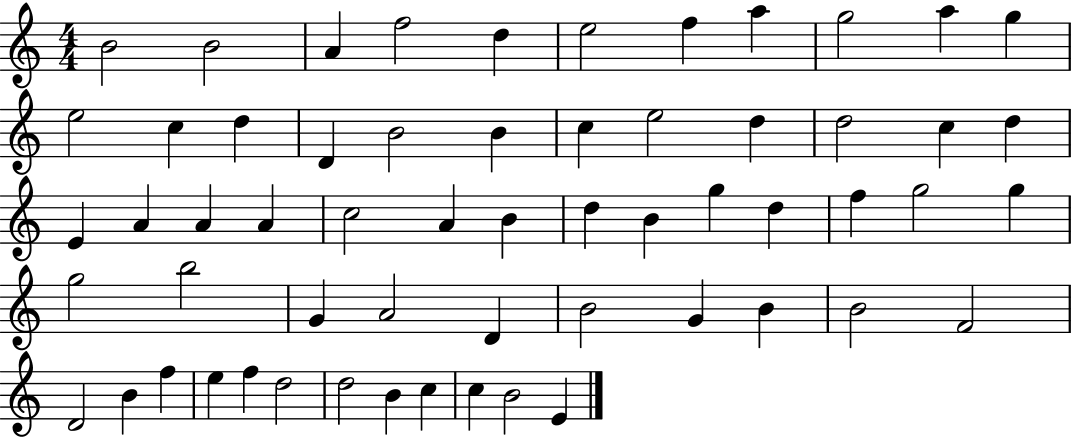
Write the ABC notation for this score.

X:1
T:
M:4/4
L:1/8
K:C
B4 B4 | A2 f4 d2 | e4 f2 a2 | g4 a2 g2 |
e4 c2 d2 | D2 B4 B2 | c2 e4 d2 | d4 c2 d2 |
E2 A2 A2 A2 | c4 A2 B2 | d2 B2 g2 d2 | f2 g4 g2 |
g4 b4 | G2 A4 D2 | B4 G2 B2 | B4 F4 |
D4 B2 f2 | e2 f2 d4 | d4 B2 c2 | c2 B4 E2 |]